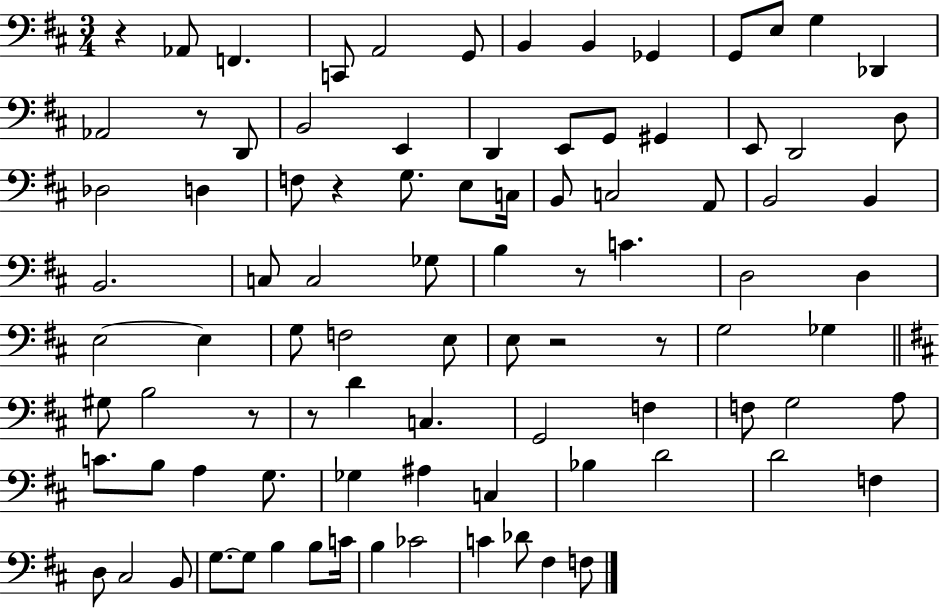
{
  \clef bass
  \numericTimeSignature
  \time 3/4
  \key d \major
  r4 aes,8 f,4. | c,8 a,2 g,8 | b,4 b,4 ges,4 | g,8 e8 g4 des,4 | \break aes,2 r8 d,8 | b,2 e,4 | d,4 e,8 g,8 gis,4 | e,8 d,2 d8 | \break des2 d4 | f8 r4 g8. e8 c16 | b,8 c2 a,8 | b,2 b,4 | \break b,2. | c8 c2 ges8 | b4 r8 c'4. | d2 d4 | \break e2~ e4 | g8 f2 e8 | e8 r2 r8 | g2 ges4 | \break \bar "||" \break \key d \major gis8 b2 r8 | r8 d'4 c4. | g,2 f4 | f8 g2 a8 | \break c'8. b8 a4 g8. | ges4 ais4 c4 | bes4 d'2 | d'2 f4 | \break d8 cis2 b,8 | g8.~ g8 b4 b8 c'16 | b4 ces'2 | c'4 des'8 fis4 f8 | \break \bar "|."
}